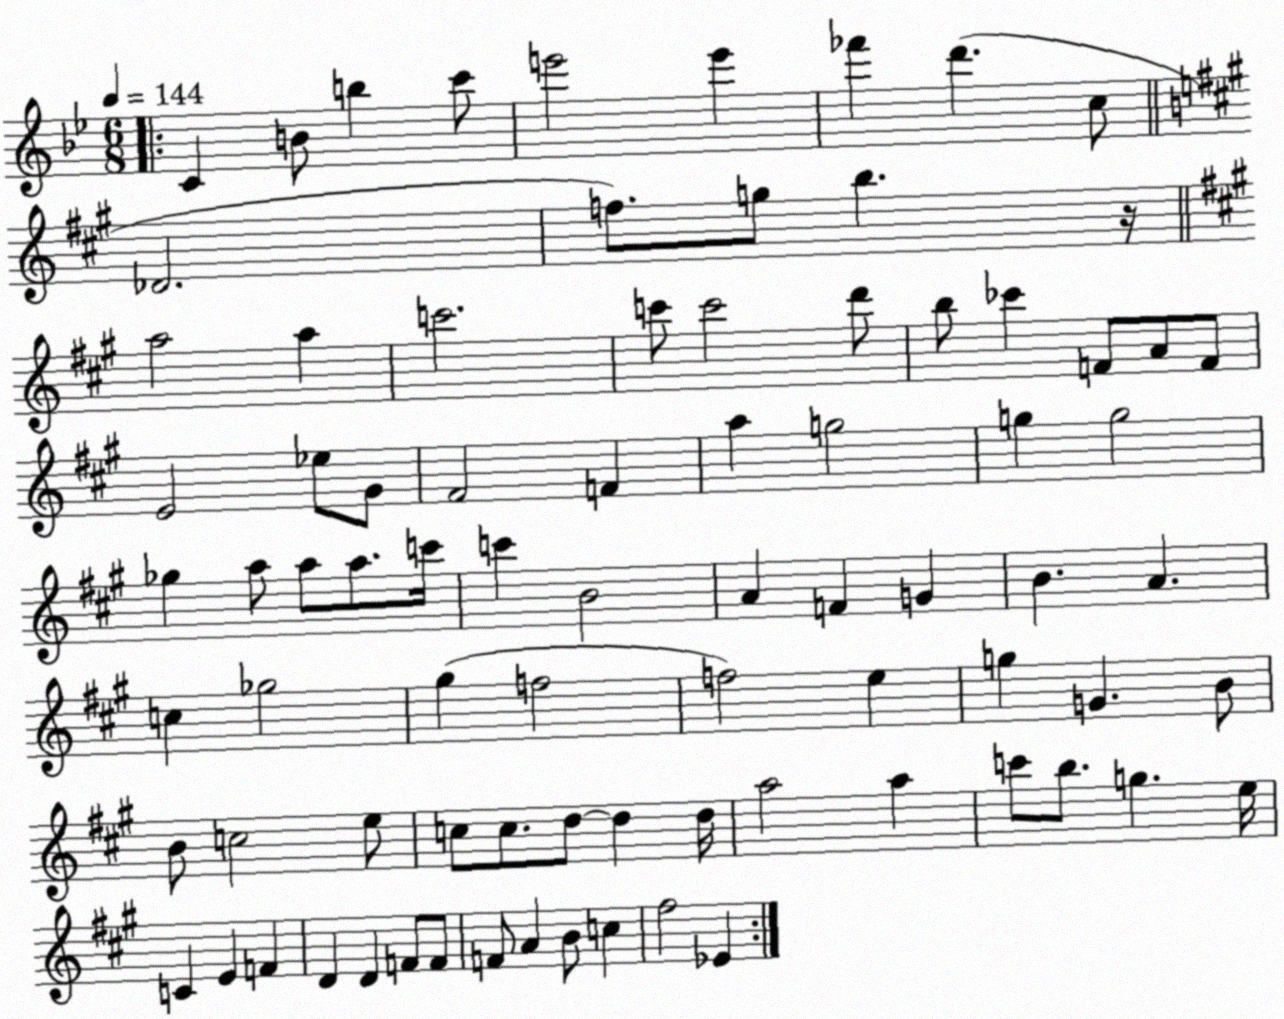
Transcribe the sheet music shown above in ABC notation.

X:1
T:
M:6/8
L:1/8
Q:1/4=144
K:Bb
|: C2 =B =b2 c' | =e'4 =e'2 | _f'2 (d'3 c ||
K:A
_D6 | =f3/2) =g b3 z/2 ||
K:A
a4 a2 | =c'6 | =c' =c'4 d' | b _c'2 =F A =F |
E4 _e G | F4 =F2 | a2 =g4 | =g2 =g4 |
_g2 a a a3/2 =c'/2 | =c'2 B4 | A2 =F2 =G2 | B3 A3 |
=c2 _g4 | (g2 =f4 | =f4) e2 | =g2 =G3 B |
B =c4 e | =c =c3/2 d- d2 d/2 | a4 a2 | =c' b3/2 =g3 e/2 |
=C2 E2 =F2 | D2 D2 =F =F | =F A2 B =c2 | f4 _E2 :|